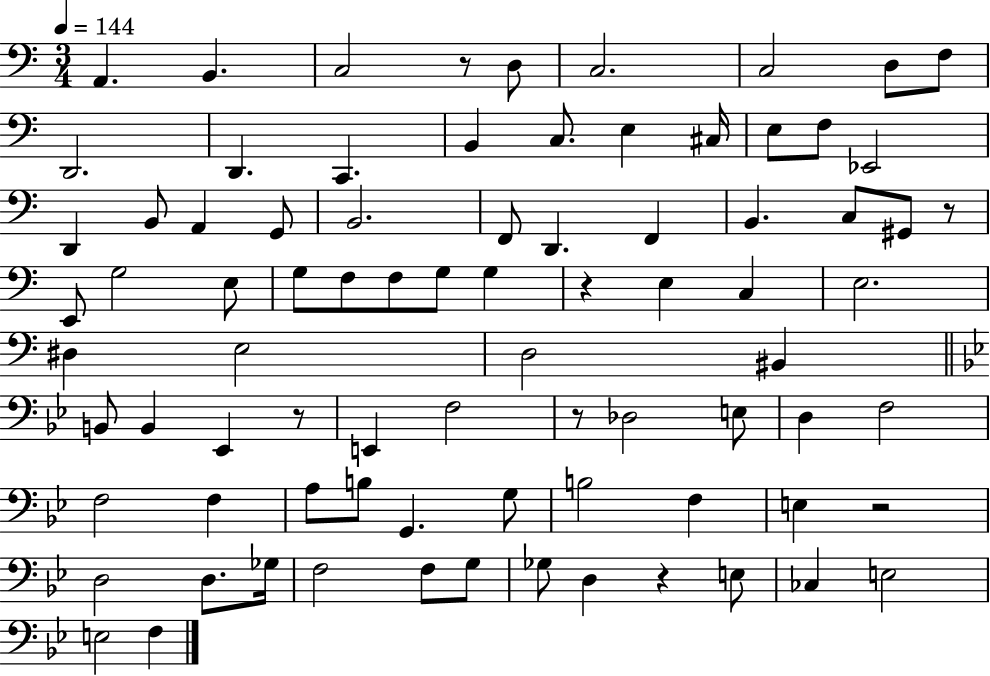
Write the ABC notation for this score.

X:1
T:
M:3/4
L:1/8
Q:1/4=144
K:C clef=bass
A,,3 B,,3 | C,4 z D, | C,6 | C,4 D, F, |
D,,6 | D,,3 C,,3 | B,,2 C,3/2 E,2 ^C,/2 | E, F, _E,,4 |
D,,2 B,, A,,2 G,, | B,,6 | F,, D,,3 F,,2 | B,,3 C, ^G,, z |
E,, G,4 E, | G, F, F, G, G,2 | z2 E,2 C,2 | E,6 |
^D,2 E,4 | D,4 ^B,,2 ||
K:Gm clef=bass
=B,, =B,,2 E,,2 z | =E,,2 F,4 | z _D,4 =E, | D,2 F,4 |
F,4 F,2 | A, =B, G,,3 G, | =B,4 F,2 | =E,2 z4 |
D,4 D,3/2 _G,/2 | F,4 F, G, | _G, D,2 z2 =E, | _C,2 =E,4 |
=E,4 F,2 |]